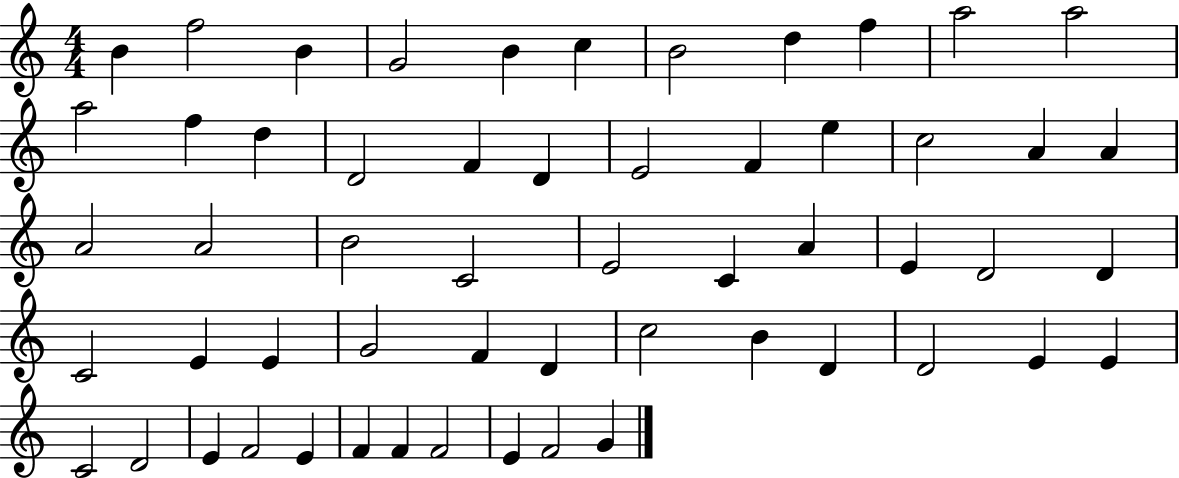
B4/q F5/h B4/q G4/h B4/q C5/q B4/h D5/q F5/q A5/h A5/h A5/h F5/q D5/q D4/h F4/q D4/q E4/h F4/q E5/q C5/h A4/q A4/q A4/h A4/h B4/h C4/h E4/h C4/q A4/q E4/q D4/h D4/q C4/h E4/q E4/q G4/h F4/q D4/q C5/h B4/q D4/q D4/h E4/q E4/q C4/h D4/h E4/q F4/h E4/q F4/q F4/q F4/h E4/q F4/h G4/q